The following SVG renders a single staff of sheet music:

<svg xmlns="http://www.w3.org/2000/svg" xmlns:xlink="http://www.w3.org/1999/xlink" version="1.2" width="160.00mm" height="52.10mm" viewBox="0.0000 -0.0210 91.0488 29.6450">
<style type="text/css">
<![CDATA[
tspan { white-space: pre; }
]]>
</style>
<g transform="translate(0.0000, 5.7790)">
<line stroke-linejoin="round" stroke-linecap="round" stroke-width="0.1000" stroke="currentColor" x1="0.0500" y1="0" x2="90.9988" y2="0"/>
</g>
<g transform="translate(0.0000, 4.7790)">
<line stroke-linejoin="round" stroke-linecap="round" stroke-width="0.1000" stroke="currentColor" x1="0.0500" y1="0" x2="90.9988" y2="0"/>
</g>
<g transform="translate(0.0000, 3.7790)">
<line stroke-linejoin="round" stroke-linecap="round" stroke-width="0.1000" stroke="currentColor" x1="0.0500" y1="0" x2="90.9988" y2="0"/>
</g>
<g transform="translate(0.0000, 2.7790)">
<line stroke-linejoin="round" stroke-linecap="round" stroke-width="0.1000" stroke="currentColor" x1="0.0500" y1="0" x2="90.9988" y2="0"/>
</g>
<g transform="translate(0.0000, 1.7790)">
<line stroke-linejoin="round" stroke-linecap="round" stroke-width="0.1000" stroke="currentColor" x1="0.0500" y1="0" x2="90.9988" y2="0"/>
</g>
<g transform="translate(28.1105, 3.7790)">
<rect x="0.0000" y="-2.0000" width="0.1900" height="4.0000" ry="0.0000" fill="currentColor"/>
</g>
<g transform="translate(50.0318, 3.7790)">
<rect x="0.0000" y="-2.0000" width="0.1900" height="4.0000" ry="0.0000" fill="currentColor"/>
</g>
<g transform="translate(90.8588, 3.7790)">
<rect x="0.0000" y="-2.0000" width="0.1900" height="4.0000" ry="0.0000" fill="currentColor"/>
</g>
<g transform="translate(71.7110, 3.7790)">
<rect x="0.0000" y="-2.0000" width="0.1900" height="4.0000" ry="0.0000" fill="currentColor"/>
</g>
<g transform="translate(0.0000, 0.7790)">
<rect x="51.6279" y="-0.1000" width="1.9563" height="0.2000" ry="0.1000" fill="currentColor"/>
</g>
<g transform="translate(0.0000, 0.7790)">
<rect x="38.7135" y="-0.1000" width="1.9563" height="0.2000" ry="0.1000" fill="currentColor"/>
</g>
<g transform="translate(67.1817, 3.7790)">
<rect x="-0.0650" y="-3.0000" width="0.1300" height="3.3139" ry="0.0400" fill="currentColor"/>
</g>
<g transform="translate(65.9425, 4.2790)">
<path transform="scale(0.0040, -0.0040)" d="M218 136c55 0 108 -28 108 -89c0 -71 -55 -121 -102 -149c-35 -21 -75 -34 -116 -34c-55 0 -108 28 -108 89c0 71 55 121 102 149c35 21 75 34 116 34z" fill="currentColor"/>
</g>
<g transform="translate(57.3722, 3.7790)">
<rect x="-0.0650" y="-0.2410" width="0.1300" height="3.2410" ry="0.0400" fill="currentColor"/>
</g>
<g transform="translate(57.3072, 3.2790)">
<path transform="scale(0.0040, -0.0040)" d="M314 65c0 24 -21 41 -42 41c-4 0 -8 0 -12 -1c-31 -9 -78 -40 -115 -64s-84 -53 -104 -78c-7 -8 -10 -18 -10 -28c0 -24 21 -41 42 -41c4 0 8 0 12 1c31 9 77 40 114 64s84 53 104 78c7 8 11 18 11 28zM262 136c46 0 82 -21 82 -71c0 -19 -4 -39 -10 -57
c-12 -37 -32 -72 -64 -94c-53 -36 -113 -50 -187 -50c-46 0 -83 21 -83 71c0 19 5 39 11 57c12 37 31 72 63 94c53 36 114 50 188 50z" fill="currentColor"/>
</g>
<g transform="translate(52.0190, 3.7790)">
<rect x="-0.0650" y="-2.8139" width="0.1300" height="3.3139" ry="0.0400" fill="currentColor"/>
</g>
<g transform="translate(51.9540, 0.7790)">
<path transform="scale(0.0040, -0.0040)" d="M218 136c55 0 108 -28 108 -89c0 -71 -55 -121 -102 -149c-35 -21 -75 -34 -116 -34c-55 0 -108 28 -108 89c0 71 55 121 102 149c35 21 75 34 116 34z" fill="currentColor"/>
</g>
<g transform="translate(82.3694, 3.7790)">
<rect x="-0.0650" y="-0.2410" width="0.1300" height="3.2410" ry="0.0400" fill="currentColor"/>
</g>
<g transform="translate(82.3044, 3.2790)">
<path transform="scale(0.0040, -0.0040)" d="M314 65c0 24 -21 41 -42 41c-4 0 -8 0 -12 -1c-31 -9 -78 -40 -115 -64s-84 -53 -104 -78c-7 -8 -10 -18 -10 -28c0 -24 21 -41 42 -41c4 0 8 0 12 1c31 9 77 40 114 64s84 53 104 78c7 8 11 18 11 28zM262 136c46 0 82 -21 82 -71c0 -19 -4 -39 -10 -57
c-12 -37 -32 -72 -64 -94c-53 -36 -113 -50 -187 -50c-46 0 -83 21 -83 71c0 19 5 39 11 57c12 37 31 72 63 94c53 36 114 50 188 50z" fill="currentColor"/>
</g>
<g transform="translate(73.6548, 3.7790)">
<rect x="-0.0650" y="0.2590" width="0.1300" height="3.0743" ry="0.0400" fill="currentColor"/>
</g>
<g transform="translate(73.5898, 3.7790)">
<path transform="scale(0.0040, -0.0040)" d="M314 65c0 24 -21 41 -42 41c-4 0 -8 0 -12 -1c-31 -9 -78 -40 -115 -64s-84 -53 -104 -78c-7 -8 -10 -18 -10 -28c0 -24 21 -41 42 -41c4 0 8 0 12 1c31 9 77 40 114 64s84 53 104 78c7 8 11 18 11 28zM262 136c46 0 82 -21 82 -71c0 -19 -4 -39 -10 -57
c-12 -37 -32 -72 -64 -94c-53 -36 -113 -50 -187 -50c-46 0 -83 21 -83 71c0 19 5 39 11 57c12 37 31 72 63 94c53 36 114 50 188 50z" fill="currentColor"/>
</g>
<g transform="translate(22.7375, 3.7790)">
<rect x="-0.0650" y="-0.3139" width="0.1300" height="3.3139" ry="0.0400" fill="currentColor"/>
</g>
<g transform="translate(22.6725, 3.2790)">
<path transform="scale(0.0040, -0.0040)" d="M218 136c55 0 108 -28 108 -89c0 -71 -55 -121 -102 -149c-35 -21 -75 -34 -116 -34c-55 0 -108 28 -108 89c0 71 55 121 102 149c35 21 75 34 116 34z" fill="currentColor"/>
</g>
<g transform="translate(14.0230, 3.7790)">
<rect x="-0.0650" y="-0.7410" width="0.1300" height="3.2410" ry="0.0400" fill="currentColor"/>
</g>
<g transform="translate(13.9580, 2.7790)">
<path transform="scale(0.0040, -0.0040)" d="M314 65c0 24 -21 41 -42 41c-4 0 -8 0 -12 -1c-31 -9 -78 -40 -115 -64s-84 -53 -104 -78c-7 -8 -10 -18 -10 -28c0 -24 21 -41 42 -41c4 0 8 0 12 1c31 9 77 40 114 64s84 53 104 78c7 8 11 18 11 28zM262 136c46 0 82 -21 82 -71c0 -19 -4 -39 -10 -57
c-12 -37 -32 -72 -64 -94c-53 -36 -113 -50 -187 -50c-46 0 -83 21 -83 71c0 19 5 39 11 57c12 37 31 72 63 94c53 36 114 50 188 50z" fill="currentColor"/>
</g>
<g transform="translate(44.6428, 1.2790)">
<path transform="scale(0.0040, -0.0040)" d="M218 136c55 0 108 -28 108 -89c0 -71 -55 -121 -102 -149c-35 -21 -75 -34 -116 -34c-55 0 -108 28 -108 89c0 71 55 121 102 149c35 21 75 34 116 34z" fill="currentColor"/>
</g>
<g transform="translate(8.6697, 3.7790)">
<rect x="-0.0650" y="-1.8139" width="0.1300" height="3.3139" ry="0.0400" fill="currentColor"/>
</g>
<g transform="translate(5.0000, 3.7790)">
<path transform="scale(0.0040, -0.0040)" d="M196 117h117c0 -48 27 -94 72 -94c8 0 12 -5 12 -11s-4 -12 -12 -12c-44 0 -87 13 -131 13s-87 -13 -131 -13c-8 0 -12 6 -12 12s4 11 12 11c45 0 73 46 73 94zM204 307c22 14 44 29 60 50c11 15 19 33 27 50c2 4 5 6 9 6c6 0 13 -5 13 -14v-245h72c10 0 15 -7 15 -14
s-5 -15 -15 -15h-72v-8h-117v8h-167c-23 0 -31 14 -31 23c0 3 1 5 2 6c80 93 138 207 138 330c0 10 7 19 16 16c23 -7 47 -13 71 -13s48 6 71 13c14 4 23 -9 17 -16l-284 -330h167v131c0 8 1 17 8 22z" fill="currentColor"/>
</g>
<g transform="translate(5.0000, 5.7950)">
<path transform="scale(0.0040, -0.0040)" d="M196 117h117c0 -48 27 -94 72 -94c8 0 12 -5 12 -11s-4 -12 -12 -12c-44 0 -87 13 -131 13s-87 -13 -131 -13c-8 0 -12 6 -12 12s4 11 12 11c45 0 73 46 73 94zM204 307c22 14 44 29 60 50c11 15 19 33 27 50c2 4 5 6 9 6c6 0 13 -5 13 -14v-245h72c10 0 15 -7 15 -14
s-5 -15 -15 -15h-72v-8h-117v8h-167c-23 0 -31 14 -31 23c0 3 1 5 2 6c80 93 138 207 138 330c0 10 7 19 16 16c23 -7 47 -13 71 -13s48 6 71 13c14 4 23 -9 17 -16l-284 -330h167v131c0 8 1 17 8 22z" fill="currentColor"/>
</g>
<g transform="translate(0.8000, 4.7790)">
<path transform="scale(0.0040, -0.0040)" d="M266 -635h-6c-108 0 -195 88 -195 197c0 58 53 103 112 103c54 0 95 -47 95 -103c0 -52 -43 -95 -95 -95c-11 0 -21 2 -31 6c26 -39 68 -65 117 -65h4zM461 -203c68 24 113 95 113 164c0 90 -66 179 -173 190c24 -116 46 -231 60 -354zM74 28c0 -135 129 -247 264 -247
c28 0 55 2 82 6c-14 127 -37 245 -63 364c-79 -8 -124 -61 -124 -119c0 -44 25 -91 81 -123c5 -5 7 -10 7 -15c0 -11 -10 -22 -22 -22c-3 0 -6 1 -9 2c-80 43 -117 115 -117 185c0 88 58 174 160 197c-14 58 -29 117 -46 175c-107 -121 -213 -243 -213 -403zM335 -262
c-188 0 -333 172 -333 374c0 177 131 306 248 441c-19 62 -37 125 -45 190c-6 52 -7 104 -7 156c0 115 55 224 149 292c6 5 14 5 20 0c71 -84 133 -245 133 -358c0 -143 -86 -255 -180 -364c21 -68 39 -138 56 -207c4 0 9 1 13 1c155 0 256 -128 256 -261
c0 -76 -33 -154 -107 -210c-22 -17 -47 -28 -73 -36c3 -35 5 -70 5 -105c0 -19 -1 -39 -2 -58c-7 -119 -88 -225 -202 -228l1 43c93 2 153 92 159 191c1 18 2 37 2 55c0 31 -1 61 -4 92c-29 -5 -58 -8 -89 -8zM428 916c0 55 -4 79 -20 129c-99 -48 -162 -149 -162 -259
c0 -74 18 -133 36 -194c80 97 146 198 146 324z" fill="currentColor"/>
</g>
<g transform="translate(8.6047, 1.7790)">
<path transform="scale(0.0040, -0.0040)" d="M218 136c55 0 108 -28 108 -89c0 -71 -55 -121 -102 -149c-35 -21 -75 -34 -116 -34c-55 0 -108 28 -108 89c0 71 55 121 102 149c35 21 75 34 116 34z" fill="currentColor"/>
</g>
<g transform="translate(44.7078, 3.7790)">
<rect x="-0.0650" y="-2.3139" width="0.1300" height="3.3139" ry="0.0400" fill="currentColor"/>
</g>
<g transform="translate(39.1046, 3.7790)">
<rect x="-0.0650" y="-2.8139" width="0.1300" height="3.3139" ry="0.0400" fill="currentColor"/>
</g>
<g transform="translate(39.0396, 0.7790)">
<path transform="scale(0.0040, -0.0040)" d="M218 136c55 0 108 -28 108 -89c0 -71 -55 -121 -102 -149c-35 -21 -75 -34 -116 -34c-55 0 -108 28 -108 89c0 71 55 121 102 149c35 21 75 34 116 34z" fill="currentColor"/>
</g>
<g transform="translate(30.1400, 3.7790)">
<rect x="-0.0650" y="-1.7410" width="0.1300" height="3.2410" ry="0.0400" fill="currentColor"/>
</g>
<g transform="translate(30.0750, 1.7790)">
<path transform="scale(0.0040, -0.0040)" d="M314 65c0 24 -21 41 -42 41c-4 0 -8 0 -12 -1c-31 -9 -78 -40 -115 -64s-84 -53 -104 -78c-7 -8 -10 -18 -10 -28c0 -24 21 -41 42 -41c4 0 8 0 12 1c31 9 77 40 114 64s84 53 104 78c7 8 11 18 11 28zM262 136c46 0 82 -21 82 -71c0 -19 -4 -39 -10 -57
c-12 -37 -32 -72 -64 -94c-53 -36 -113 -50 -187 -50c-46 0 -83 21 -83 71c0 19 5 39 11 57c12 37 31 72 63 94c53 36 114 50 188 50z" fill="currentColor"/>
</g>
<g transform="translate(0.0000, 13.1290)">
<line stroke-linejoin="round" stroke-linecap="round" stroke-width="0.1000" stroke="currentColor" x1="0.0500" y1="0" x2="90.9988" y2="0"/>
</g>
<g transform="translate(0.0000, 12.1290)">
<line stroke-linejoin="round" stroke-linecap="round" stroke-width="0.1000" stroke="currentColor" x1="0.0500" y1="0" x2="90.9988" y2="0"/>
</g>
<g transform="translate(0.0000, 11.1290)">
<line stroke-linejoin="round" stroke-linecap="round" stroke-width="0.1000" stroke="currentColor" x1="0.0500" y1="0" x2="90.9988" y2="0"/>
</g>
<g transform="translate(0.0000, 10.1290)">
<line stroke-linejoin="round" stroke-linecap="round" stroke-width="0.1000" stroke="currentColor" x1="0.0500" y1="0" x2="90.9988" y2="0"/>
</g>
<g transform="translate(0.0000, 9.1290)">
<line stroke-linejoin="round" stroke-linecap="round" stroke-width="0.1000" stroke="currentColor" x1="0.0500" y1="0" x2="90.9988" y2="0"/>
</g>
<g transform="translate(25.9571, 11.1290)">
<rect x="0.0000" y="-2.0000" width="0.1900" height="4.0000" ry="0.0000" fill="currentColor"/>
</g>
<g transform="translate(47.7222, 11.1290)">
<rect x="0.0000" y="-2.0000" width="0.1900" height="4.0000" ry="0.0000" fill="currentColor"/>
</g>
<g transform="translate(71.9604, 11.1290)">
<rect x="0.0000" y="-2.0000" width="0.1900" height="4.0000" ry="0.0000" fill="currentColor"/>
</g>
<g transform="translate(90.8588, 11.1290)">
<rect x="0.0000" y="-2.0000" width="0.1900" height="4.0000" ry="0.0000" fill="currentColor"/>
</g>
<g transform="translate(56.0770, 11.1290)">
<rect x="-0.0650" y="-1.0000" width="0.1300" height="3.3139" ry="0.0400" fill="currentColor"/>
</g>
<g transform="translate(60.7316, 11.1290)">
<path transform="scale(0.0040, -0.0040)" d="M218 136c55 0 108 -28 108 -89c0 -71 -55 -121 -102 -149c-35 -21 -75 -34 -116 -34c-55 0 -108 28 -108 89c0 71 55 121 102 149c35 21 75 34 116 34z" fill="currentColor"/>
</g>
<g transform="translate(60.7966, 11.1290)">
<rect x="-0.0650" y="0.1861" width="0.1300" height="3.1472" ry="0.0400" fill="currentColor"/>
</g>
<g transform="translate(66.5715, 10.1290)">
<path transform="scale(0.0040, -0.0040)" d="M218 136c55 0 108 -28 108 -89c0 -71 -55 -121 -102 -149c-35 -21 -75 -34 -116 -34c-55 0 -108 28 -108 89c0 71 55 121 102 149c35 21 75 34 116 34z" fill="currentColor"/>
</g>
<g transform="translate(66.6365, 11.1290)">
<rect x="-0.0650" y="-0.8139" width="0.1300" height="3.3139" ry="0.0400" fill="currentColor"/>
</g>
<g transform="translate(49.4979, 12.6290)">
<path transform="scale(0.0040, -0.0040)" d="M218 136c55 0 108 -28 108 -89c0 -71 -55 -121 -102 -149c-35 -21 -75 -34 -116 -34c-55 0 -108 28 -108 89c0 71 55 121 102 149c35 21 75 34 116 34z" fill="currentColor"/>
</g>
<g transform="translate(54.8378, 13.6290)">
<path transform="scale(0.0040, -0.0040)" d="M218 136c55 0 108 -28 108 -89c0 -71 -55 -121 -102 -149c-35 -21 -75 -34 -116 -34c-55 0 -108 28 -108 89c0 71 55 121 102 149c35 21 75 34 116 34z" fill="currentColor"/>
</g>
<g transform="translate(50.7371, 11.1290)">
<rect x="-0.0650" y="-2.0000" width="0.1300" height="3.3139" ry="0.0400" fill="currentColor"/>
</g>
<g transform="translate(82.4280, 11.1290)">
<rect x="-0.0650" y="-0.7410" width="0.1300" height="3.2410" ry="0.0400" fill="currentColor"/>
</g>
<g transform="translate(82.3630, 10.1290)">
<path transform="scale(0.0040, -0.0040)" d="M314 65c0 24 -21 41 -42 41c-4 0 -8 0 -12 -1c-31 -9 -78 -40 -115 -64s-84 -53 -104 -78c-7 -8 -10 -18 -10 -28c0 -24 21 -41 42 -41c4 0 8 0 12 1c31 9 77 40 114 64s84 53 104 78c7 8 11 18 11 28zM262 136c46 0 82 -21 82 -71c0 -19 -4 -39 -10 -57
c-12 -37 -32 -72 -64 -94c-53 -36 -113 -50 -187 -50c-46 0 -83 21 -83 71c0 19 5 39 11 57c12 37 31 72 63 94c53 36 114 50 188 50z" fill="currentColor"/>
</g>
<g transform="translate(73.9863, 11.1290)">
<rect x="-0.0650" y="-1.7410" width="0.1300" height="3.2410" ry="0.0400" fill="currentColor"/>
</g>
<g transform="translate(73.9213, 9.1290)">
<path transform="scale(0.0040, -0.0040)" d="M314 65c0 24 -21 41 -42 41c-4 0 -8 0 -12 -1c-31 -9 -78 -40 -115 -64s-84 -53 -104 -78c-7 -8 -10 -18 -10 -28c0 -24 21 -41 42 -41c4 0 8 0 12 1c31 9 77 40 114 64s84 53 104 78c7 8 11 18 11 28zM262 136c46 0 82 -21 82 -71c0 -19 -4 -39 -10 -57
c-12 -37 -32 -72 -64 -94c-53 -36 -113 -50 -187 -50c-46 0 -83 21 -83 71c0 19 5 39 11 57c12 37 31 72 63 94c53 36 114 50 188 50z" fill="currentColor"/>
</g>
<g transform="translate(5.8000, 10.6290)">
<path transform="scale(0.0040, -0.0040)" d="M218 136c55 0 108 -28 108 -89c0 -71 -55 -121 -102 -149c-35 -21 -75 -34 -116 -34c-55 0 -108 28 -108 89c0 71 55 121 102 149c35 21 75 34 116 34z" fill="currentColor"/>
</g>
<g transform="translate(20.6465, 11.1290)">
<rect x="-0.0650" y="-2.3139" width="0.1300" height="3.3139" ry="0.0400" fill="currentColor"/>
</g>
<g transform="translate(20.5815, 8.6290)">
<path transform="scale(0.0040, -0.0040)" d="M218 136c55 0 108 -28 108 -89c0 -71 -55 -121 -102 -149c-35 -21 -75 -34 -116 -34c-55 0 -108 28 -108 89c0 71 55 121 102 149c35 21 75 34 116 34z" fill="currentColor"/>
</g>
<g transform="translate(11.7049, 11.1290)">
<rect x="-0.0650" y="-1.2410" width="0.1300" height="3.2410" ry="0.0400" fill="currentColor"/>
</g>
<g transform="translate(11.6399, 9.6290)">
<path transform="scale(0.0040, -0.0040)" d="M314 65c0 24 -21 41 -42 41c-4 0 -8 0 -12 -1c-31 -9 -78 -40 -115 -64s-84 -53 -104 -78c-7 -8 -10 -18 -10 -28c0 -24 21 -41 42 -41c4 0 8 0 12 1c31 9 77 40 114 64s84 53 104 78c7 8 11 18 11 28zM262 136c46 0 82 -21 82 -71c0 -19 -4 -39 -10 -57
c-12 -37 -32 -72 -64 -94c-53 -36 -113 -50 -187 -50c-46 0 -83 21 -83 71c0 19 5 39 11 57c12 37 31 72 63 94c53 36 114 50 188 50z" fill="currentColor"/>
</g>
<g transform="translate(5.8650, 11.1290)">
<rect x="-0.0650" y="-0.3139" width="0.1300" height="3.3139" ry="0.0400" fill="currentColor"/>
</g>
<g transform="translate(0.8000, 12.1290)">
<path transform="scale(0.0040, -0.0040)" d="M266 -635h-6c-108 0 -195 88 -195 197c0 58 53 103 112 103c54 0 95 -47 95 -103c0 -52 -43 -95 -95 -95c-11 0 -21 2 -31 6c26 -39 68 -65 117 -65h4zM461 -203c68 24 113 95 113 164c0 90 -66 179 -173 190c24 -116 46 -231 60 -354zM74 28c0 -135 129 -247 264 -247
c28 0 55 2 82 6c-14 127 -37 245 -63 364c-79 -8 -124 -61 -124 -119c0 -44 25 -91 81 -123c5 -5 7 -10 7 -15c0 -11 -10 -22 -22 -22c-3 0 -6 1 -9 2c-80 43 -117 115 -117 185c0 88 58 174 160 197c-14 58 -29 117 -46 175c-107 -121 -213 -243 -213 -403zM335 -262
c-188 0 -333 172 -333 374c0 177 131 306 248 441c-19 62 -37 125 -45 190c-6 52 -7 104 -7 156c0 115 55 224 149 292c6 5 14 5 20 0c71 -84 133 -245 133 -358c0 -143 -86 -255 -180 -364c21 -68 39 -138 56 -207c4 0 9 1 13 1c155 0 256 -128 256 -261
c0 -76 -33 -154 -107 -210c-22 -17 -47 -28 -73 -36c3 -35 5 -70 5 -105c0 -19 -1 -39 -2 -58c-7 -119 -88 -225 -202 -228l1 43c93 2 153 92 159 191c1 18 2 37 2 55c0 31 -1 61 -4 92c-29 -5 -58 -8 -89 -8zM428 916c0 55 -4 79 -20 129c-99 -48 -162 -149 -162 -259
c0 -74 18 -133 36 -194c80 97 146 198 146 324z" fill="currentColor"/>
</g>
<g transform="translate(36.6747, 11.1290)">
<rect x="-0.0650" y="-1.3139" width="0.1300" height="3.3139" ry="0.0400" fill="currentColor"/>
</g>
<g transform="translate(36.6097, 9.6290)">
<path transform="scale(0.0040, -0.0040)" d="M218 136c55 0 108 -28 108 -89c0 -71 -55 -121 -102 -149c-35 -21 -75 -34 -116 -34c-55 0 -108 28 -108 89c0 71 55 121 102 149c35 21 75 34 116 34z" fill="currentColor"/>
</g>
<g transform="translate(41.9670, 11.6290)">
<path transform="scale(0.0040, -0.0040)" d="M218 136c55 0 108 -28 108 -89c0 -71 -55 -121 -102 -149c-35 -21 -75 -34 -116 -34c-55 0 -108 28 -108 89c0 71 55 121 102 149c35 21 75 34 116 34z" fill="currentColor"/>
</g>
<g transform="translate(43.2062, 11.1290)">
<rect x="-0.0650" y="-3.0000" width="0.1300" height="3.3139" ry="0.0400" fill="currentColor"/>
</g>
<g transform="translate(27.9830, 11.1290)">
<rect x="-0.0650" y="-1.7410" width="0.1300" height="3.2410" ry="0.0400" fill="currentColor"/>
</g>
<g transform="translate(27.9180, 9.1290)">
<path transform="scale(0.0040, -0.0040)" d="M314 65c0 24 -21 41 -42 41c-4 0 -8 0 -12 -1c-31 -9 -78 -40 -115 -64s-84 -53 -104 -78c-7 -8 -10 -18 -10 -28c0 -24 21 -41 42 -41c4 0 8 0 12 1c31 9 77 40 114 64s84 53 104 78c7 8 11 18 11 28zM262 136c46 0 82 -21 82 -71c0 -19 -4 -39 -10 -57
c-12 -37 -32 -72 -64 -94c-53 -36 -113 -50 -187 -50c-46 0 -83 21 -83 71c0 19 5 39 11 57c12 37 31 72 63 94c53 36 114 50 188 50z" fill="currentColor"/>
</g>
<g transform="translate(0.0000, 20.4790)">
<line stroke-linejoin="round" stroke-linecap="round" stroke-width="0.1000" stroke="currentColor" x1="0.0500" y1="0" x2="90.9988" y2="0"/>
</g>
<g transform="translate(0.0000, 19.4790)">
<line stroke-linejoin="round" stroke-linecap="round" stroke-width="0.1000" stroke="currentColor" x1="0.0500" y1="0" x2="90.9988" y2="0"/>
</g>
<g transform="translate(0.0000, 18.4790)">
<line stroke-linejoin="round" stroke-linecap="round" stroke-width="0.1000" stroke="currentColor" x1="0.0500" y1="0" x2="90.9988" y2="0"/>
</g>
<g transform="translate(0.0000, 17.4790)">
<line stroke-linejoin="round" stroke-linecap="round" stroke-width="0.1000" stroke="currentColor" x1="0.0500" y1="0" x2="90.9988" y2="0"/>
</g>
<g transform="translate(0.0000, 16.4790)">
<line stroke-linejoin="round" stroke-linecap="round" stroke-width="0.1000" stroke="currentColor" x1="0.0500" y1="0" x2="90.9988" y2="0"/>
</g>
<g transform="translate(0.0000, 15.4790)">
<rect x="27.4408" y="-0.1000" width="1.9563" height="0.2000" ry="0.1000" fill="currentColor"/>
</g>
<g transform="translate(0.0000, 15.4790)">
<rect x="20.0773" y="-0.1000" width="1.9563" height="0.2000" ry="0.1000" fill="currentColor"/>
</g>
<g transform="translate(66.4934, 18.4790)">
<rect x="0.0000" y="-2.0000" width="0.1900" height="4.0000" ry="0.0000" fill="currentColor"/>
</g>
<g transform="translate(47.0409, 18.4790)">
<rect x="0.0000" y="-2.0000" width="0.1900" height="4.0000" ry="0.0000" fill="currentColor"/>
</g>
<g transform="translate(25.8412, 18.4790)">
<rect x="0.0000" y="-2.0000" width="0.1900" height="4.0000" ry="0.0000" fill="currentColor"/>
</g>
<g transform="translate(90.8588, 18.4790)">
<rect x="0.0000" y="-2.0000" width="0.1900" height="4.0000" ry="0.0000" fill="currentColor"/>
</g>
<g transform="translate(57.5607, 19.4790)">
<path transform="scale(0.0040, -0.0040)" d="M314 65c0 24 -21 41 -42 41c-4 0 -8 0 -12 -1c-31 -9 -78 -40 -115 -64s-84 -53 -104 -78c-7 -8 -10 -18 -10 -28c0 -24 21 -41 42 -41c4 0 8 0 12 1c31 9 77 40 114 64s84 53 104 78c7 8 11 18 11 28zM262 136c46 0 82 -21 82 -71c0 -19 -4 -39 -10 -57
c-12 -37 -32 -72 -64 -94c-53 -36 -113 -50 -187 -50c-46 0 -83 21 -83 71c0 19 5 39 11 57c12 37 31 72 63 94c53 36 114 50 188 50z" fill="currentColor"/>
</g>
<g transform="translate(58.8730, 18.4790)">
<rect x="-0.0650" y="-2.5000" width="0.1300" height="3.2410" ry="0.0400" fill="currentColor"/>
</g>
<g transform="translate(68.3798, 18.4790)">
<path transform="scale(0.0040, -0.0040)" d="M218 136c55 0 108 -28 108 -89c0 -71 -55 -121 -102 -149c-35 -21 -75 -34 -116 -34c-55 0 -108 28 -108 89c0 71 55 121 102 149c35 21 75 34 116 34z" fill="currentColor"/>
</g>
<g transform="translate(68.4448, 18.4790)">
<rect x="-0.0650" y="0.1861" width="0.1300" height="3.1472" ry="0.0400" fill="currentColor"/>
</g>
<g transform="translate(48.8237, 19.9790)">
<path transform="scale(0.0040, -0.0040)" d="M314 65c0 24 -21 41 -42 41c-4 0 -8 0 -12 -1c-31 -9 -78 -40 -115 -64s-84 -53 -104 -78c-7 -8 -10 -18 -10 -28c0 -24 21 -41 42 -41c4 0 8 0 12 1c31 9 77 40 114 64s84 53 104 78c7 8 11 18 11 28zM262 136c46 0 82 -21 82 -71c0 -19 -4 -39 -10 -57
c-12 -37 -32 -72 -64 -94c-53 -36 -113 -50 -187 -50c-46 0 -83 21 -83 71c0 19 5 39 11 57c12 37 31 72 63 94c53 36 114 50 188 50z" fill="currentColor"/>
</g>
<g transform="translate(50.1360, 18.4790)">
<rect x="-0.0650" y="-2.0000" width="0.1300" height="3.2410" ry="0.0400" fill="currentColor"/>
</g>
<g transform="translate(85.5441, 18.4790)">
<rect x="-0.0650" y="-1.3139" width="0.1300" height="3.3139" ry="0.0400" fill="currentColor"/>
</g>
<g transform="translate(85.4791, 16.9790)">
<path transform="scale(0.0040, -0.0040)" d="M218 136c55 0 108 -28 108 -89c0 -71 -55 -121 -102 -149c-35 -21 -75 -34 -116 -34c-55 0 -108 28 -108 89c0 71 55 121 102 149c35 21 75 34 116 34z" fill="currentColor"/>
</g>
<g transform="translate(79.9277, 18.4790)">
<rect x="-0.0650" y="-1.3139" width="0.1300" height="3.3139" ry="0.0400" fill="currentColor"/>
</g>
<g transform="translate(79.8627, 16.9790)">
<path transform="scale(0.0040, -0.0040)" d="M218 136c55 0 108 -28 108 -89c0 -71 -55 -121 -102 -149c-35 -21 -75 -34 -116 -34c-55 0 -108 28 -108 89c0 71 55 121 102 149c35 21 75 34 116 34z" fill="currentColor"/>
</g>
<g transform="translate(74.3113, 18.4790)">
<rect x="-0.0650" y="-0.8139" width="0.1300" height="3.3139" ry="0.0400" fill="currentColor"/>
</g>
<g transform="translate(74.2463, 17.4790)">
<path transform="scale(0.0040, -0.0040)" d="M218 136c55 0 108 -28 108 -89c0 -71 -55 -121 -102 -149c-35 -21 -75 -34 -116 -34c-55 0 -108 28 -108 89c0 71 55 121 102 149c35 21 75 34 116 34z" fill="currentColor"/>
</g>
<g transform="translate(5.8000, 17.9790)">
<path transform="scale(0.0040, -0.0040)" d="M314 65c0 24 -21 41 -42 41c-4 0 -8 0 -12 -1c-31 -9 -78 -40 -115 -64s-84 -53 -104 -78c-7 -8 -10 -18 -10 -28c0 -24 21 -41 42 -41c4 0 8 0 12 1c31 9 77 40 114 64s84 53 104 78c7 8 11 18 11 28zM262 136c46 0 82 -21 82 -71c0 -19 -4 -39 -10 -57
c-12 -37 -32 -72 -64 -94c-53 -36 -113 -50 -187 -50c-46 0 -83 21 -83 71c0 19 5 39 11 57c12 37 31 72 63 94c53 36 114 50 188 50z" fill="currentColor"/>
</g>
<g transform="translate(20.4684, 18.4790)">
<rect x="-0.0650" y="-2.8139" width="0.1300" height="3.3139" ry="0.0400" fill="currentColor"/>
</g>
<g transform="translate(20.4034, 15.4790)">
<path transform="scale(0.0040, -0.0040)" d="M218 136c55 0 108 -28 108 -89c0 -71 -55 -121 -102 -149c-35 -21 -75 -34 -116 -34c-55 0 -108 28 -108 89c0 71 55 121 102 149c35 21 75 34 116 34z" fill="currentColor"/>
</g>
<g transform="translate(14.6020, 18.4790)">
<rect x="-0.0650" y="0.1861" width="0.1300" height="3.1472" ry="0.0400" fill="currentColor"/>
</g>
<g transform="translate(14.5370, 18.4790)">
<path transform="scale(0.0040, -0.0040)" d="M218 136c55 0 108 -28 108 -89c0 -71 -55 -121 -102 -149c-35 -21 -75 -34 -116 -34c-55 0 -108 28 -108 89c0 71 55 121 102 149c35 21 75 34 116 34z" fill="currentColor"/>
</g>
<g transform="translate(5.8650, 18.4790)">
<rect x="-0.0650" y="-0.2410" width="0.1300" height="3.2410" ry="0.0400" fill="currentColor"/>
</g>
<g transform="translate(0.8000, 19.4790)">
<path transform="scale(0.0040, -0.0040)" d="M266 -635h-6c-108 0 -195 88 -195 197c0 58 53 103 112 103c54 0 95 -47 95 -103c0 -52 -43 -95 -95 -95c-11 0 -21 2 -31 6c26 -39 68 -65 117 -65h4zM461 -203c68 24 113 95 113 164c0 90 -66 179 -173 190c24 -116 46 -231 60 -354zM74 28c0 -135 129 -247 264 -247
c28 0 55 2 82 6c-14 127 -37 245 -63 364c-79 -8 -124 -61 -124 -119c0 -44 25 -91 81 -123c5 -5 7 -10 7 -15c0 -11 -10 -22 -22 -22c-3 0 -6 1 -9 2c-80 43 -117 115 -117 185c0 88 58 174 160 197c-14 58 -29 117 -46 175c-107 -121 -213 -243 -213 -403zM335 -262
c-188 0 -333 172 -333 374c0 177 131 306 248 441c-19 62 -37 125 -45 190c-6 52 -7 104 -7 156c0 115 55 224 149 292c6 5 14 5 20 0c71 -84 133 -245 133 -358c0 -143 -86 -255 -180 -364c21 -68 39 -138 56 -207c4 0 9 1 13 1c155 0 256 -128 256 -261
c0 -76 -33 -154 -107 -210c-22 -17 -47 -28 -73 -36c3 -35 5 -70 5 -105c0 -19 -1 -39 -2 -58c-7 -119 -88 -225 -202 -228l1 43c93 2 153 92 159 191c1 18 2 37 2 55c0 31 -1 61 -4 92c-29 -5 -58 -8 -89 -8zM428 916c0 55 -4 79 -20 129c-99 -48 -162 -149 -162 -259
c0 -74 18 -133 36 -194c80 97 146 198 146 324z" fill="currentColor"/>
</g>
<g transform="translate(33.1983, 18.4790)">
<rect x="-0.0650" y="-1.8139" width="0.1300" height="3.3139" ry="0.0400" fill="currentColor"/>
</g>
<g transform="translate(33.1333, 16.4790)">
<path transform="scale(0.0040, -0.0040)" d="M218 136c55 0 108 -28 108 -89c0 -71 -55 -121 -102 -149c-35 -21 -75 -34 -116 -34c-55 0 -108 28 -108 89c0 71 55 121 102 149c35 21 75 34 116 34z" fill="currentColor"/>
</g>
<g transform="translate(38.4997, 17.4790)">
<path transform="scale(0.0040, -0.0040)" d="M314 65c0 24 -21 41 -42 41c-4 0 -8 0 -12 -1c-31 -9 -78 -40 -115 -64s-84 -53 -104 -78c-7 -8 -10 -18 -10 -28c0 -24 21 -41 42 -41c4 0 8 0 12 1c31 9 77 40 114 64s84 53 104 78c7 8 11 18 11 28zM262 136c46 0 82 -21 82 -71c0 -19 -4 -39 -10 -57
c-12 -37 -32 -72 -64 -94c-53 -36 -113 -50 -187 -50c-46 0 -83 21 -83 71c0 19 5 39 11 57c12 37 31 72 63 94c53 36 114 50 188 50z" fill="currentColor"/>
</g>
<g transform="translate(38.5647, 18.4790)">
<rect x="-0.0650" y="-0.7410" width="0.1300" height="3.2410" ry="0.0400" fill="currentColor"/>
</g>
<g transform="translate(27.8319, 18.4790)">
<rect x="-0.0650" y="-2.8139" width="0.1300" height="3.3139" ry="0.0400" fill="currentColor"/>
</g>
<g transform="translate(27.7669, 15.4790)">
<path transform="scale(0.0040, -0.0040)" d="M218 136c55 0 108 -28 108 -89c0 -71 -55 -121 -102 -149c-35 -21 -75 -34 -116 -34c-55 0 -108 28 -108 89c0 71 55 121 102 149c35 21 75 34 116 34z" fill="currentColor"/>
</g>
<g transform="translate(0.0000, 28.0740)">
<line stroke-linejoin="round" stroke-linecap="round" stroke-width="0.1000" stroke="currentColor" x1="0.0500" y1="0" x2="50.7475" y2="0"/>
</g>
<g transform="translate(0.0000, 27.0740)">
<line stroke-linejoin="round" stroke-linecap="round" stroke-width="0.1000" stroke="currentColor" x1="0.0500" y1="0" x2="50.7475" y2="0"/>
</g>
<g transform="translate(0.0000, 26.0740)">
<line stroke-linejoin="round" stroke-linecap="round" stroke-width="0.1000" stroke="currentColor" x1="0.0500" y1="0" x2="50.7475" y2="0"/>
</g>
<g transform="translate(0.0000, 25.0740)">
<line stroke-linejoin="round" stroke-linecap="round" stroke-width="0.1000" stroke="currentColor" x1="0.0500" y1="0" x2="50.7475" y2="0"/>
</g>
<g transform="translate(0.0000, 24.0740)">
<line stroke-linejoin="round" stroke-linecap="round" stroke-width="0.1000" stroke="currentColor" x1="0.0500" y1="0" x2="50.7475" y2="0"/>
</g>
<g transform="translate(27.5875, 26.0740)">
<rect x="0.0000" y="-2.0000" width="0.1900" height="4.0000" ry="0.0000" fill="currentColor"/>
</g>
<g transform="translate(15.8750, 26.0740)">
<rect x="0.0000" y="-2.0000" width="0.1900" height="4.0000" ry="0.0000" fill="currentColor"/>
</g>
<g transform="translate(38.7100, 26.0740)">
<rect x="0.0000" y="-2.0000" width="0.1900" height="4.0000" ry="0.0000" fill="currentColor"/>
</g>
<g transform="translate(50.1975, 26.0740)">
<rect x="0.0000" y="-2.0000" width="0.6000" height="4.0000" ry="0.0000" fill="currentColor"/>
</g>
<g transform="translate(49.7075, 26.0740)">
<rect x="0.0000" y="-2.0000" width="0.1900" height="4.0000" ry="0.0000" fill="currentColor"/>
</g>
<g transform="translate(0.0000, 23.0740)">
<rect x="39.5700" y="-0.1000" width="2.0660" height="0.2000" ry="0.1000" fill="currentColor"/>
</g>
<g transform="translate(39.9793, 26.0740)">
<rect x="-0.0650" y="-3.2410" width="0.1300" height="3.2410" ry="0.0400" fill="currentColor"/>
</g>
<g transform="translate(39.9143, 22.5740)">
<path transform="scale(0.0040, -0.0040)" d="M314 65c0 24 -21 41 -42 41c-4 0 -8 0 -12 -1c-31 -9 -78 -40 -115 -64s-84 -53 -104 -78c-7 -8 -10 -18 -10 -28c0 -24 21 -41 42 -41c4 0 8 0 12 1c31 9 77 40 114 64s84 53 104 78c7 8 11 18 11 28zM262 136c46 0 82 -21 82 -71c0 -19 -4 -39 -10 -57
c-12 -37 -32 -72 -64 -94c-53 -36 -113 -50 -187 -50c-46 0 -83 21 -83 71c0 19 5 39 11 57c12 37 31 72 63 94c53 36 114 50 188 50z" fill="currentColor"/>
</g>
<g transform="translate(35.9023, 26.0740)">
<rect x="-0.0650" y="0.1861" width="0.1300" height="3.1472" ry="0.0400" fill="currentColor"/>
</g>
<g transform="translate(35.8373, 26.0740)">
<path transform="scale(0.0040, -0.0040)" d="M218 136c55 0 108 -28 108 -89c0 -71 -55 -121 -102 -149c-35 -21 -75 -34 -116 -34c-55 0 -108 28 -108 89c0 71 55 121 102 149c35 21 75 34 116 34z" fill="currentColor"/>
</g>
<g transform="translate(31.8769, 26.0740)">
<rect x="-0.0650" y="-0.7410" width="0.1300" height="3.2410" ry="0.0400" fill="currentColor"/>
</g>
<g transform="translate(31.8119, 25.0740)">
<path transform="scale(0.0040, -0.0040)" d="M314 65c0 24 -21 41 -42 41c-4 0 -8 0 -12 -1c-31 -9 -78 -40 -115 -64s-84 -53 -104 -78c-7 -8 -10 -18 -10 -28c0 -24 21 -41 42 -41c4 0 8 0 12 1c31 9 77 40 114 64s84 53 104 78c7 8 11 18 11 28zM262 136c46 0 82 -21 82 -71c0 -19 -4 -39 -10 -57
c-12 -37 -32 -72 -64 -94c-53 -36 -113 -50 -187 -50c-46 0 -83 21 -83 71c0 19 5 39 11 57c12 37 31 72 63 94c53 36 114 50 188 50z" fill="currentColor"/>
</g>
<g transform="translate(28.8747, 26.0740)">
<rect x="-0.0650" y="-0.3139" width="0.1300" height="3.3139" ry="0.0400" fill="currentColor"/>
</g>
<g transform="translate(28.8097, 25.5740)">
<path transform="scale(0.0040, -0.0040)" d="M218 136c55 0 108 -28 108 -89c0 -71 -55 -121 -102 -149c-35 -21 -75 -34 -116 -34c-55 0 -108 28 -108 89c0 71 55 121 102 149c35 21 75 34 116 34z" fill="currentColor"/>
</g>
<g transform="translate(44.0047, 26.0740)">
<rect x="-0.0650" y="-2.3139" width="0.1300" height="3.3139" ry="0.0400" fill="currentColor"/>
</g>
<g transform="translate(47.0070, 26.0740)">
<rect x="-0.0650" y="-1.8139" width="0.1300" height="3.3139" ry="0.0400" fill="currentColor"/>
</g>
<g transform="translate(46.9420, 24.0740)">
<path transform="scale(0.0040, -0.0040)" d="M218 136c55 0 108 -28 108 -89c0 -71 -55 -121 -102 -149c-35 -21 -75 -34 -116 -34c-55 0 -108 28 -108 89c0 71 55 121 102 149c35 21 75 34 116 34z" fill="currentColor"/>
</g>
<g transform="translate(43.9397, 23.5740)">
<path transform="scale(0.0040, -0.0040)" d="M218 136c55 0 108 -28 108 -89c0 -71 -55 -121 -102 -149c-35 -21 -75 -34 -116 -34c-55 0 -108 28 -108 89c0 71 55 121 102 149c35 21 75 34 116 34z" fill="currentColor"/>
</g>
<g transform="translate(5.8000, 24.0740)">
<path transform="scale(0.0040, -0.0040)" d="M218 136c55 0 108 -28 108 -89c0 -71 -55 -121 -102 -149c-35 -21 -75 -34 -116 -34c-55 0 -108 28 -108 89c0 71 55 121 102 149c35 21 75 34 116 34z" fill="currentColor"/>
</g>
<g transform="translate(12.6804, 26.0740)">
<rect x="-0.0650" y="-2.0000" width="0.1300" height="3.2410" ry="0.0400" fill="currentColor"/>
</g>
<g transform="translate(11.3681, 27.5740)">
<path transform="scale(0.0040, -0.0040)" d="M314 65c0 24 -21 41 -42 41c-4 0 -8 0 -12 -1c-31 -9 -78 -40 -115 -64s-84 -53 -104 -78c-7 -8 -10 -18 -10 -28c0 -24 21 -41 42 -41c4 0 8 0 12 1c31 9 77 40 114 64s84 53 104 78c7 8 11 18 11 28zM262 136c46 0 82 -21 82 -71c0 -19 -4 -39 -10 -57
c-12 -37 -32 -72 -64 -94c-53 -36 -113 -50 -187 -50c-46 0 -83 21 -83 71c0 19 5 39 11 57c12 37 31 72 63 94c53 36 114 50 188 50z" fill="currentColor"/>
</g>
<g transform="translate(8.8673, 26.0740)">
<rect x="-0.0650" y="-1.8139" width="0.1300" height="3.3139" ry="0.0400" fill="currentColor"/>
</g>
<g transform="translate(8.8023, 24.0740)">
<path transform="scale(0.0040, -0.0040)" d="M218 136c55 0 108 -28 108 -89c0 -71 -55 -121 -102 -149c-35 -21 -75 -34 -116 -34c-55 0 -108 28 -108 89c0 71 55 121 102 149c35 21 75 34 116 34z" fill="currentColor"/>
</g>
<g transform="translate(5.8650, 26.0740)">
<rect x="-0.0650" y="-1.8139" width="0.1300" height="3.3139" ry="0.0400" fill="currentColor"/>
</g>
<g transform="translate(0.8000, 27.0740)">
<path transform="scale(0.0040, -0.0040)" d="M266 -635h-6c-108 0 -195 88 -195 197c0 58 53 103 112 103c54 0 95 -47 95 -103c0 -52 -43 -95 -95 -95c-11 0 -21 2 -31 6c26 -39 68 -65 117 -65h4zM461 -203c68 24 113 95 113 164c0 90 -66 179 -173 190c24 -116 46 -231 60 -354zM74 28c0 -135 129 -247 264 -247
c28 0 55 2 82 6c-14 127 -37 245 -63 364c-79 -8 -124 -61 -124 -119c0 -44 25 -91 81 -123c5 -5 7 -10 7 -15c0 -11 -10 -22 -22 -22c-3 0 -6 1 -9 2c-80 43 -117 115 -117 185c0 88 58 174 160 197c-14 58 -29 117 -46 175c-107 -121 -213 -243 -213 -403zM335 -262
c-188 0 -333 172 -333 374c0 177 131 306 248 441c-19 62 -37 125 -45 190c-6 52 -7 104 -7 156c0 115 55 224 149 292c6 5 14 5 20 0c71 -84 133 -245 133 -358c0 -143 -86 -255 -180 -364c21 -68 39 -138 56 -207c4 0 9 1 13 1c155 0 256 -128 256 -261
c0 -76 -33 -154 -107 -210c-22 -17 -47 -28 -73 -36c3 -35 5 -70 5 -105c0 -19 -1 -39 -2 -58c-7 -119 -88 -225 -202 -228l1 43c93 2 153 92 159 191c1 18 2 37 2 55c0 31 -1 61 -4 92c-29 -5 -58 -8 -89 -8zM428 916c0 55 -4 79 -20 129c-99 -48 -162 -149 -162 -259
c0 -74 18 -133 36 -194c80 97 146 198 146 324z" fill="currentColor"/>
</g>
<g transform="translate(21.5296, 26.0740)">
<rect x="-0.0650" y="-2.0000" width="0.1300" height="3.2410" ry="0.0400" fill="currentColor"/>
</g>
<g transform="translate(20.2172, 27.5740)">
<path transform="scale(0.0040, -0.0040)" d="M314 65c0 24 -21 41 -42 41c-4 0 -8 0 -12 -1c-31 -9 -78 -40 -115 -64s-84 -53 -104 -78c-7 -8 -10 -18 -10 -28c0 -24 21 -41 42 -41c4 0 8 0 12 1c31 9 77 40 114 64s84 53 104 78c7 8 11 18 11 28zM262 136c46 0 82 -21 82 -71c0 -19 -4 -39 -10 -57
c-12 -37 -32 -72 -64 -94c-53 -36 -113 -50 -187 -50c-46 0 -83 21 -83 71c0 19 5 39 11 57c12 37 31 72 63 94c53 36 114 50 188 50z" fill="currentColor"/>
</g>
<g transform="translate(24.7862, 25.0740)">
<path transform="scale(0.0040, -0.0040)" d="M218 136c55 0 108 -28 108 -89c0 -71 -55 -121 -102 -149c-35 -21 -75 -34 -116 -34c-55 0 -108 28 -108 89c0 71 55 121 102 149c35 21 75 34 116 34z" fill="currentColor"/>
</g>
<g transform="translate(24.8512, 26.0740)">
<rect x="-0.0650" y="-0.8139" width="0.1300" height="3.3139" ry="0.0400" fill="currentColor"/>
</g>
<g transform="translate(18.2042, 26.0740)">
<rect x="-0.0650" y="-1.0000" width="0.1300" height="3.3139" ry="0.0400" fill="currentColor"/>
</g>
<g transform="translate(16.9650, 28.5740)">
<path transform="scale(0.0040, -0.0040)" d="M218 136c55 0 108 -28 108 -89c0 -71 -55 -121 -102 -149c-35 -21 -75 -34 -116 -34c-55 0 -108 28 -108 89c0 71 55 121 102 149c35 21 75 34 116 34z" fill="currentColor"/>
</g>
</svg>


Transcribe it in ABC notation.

X:1
T:
M:4/4
L:1/8
K:C
f2 d4 c2 | f4 a2 g2 | a2 c4 A2 | B4 c4 |
c2 e4 g2 | f4 e2 A2 | F2 D2 B2 d2 | f4 d4 |
c4 B2 a2 | a2 f2 d4 | F4 G4 | B2 d2 e2 e2 |
f2 f2 F4 | D2 F4 d2 | c2 d4 B2 | b4 g2 f2 |]